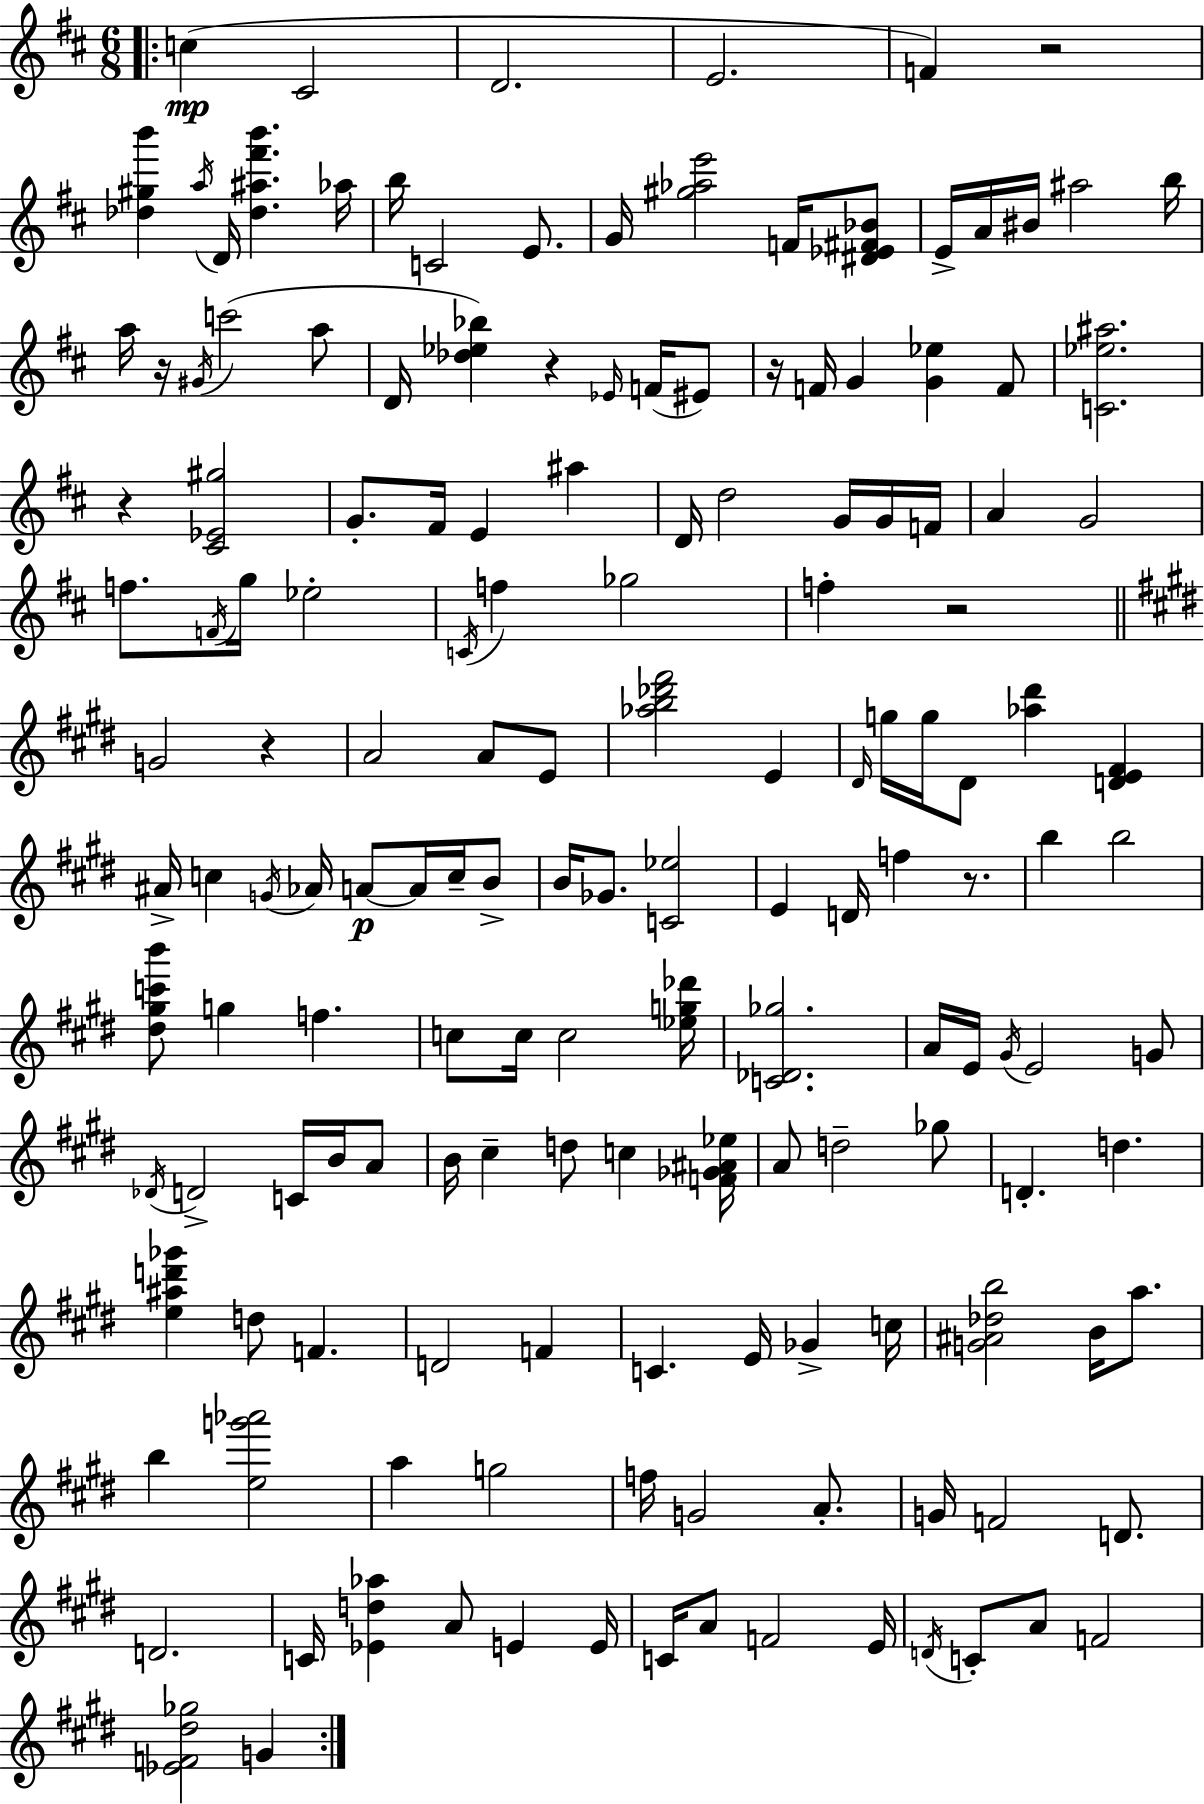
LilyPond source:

{
  \clef treble
  \numericTimeSignature
  \time 6/8
  \key d \major
  \repeat volta 2 { \bar ".|:" c''4(\mp cis'2 | d'2. | e'2. | f'4) r2 | \break <des'' gis'' b'''>4 \acciaccatura { a''16 } d'16 <des'' ais'' fis''' b'''>4. aes''16 | b''16 c'2 e'8. | g'16 <gis'' aes'' e'''>2 f'16 <dis' ees' fis' bes'>8 | e'16-> a'16 bis'16 ais''2 b''16 | \break a''16 r16 \acciaccatura { gis'16 }( c'''2 a''8 | d'16 <des'' ees'' bes''>4) r4 \grace { ees'16 }( f'16 eis'8) | r16 f'16 g'4 <g' ees''>4 f'8 | <c' ees'' ais''>2. | \break r4 <cis' ees' gis''>2 | g'8.-. fis'16 e'4 ais''4 | d'16 d''2 g'16 g'16 f'16 | a'4 g'2 | \break f''8. \acciaccatura { f'16 } g''16 ees''2-. | \acciaccatura { c'16 } f''4 ges''2 | f''4-. r2 | \bar "||" \break \key e \major g'2 r4 | a'2 a'8 e'8 | <aes'' b'' des''' fis'''>2 e'4 | \grace { dis'16 } g''16 g''16 dis'8 <aes'' dis'''>4 <d' e' fis'>4 | \break ais'16-> c''4 \acciaccatura { g'16 } aes'16 a'8~\p a'16 c''16-- b'8-> | b'16 ges'8. <c' ees''>2 | e'4 d'16 f''4 r8. | b''4 b''2 | \break <dis'' gis'' c''' b'''>8 g''4 f''4. | c''8 c''16 c''2 <ees'' g'' des'''>16 | <c' des' ges''>2. | a'16 e'16 \acciaccatura { gis'16 } e'2 g'8 | \break \acciaccatura { des'16 } d'2-> c'16 b'16 a'8 | b'16 cis''4-- d''8 c''4 <f' ges' ais' ees''>16 | a'8 d''2-- ges''8 | d'4.-. d''4. | \break <e'' ais'' d''' ges'''>4 d''8 f'4. | d'2 f'4 | c'4. e'16 ges'4-> c''16 | <g' ais' des'' b''>2 b'16 a''8. | \break b''4 <e'' g''' aes'''>2 | a''4 g''2 | f''16 g'2 a'8.-. | g'16 f'2 d'8. | \break d'2. | c'16 <ees' d'' aes''>4 a'8 e'4 e'16 | c'16 a'8 f'2 e'16 | \acciaccatura { d'16 } c'8-. a'8 f'2 | \break <ees' f' dis'' ges''>2 g'4 | }
}